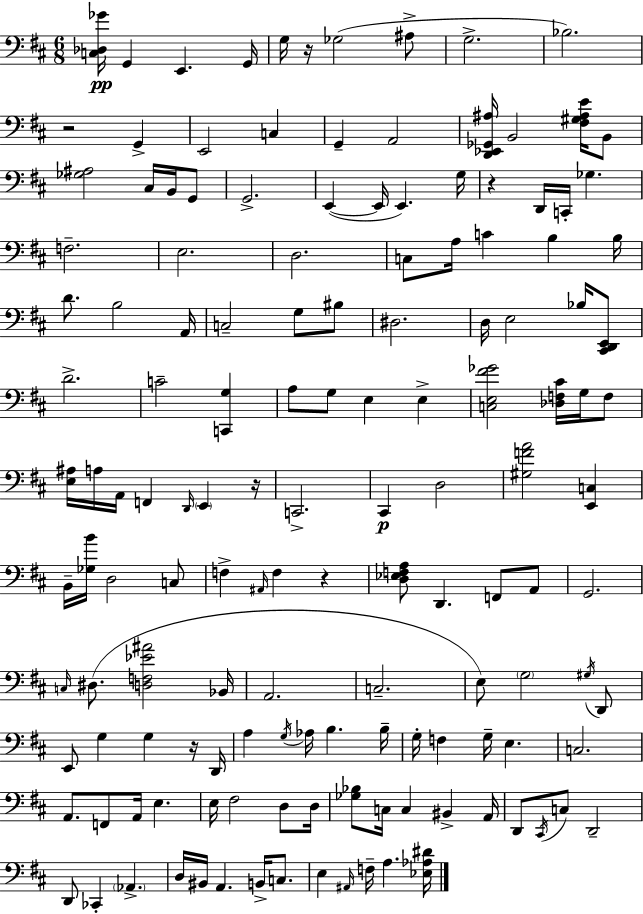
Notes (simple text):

[C3,Db3,Gb4]/s G2/q E2/q. G2/s G3/s R/s Gb3/h A#3/e G3/h. Bb3/h. R/h G2/q E2/h C3/q G2/q A2/h [D2,Eb2,Gb2,A#3]/s B2/h [F#3,G#3,A#3,E4]/s B2/e [Gb3,A#3]/h C#3/s B2/s G2/e G2/h. E2/q E2/s E2/q. G3/s R/q D2/s C2/s Gb3/q. F3/h. E3/h. D3/h. C3/e A3/s C4/q B3/q B3/s D4/e. B3/h A2/s C3/h G3/e B#3/e D#3/h. D3/s E3/h Bb3/s [C#2,D2,E2]/e D4/h. C4/h [C2,G3]/q A3/e G3/e E3/q E3/q [C3,E3,F#4,Gb4]/h [Db3,F3,C#4]/s G3/s F3/e [E3,A#3]/s A3/s A2/s F2/q {D2/s} E2/q R/s C2/h. C#2/q D3/h [G#3,F4,A4]/h [E2,C3]/q B2/s [Gb3,B4]/s D3/h C3/e F3/q {A#2/s} F3/q R/q [D3,Eb3,F3,A3]/e D2/q. F2/e A2/e G2/h. {C3/s} D#3/e. [D3,F3,Eb4,A#4]/h Bb2/s A2/h. C3/h. E3/e G3/h {G#3/s} D2/e E2/e G3/q G3/q R/s D2/s A3/q {G3/s} Ab3/s B3/q. B3/s G3/s F3/q G3/s E3/q. C3/h. A2/e. F2/e A2/s E3/q. E3/s F#3/h D3/e D3/s [Gb3,Bb3]/e C3/s C3/q B#2/q A2/s D2/e {C#2/s} C3/e D2/h D2/e Cb2/q Ab2/q. D3/s B#2/s A2/q. B2/s C3/e. E3/q {A#2/s} F3/s A3/q. [Eb3,Ab3,D#4]/s